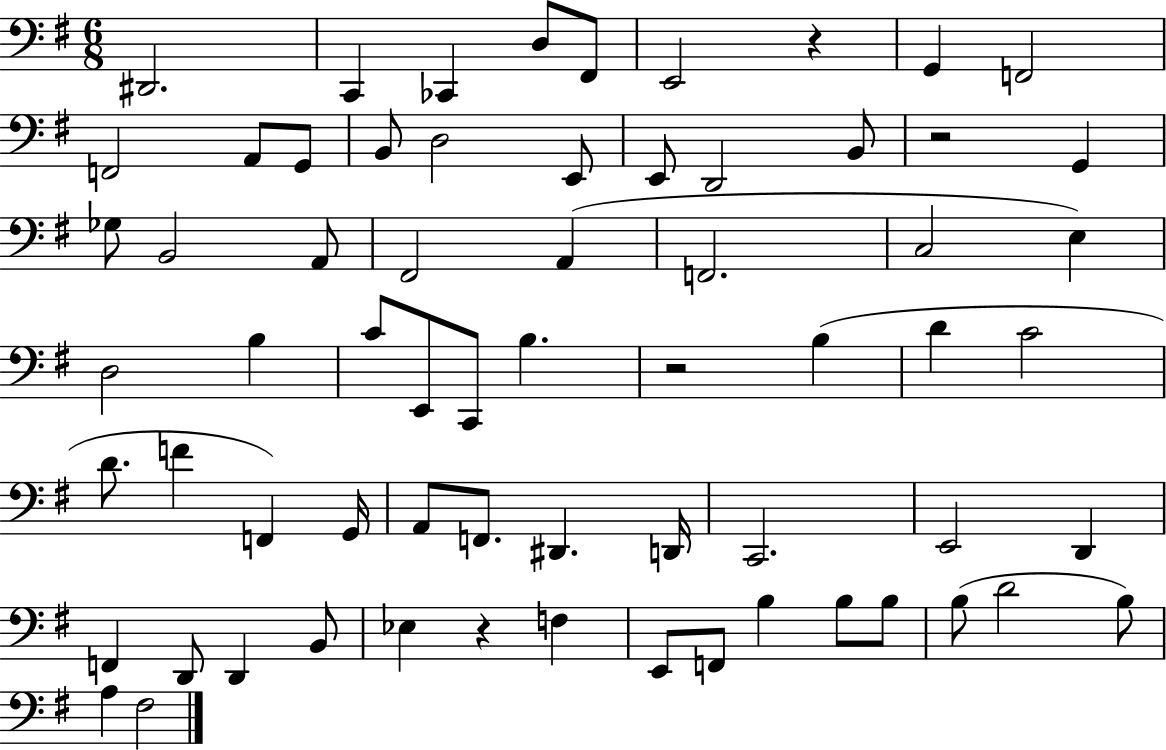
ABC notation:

X:1
T:
M:6/8
L:1/8
K:G clef=bass
^D,,6 | C,,2 _C,,2 D, F,, | E,,4 z2 | G,,2 =F,,4 |
=F,,4 A,, G,, | B,, D,4 E,, | E,, D,,4 B,, | z4 G,,2 |
_G, B,,4 A,, | F,,4 (A,,2 | =F,,6 | C,4 E,2) |
D,4 B,2 | C E,, C,, B,3 | z4 (B,2 | D2 C4 |
D3/2 =F2 =F,,2) G,,/2 | A,, =F,,3/2 ^D,,3 =D,,/2 | C,,6 | E,,4 D,,2 |
=F,,2 D,, D,,2 B,, | _E,2 z2 =F,2 | E,, =F,, B,2 B, B, | (B, D4 B,) |
A,2 F,4 |]